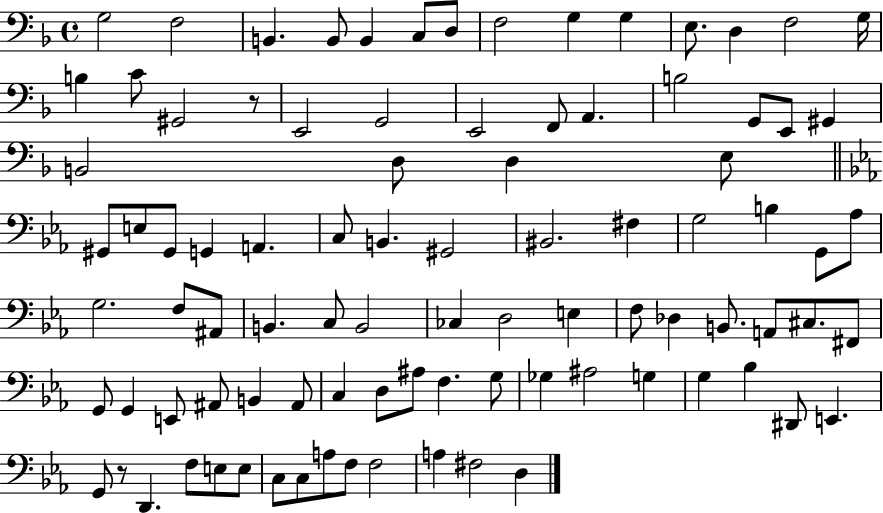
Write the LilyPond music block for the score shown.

{
  \clef bass
  \time 4/4
  \defaultTimeSignature
  \key f \major
  g2 f2 | b,4. b,8 b,4 c8 d8 | f2 g4 g4 | e8. d4 f2 g16 | \break b4 c'8 gis,2 r8 | e,2 g,2 | e,2 f,8 a,4. | b2 g,8 e,8 gis,4 | \break b,2 d8 d4 e8 | \bar "||" \break \key c \minor gis,8 e8 gis,8 g,4 a,4. | c8 b,4. gis,2 | bis,2. fis4 | g2 b4 g,8 aes8 | \break g2. f8 ais,8 | b,4. c8 b,2 | ces4 d2 e4 | f8 des4 b,8. a,8 cis8. fis,8 | \break g,8 g,4 e,8 ais,8 b,4 ais,8 | c4 d8 ais8 f4. g8 | ges4 ais2 g4 | g4 bes4 dis,8 e,4. | \break g,8 r8 d,4. f8 e8 e8 | c8 c8 a8 f8 f2 | a4 fis2 d4 | \bar "|."
}